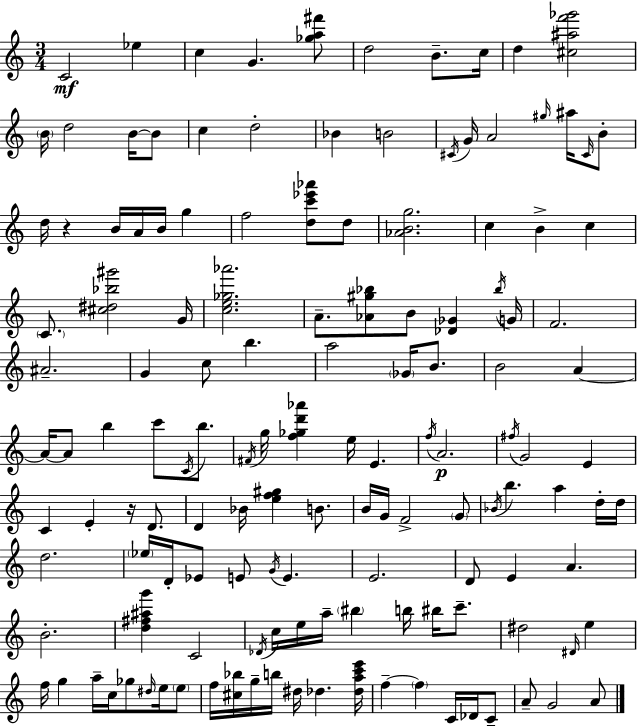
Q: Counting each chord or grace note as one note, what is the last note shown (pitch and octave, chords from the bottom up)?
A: A4